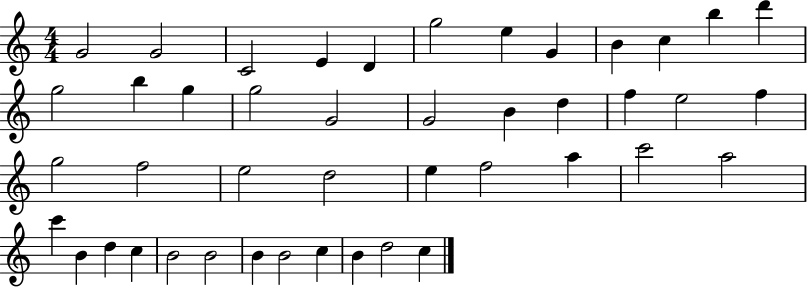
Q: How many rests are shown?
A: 0